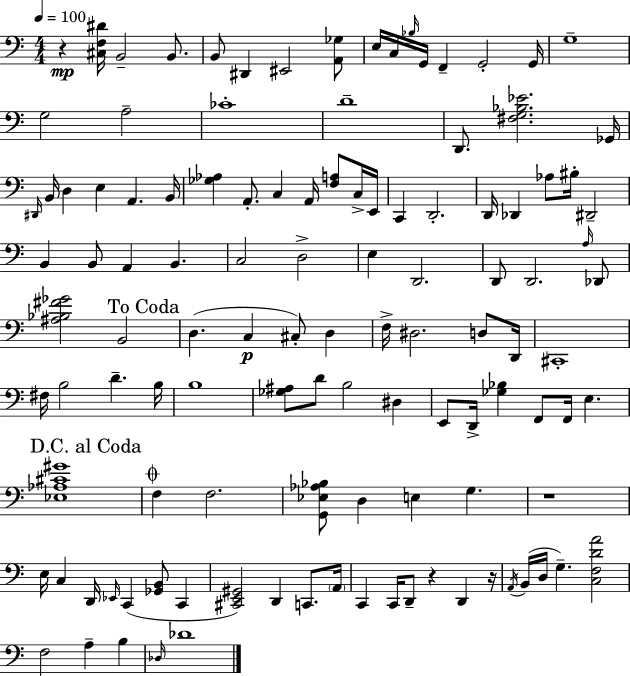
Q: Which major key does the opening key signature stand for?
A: C major